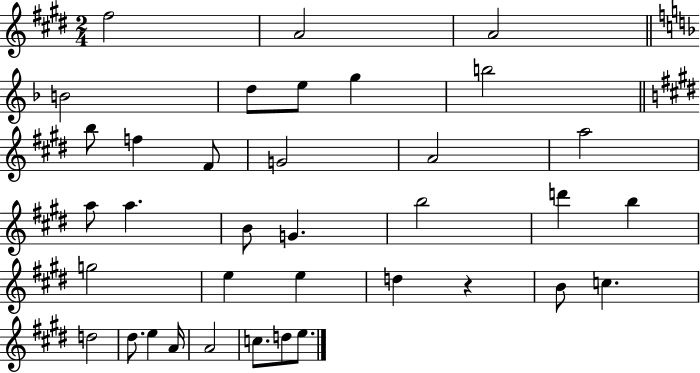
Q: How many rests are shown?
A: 1